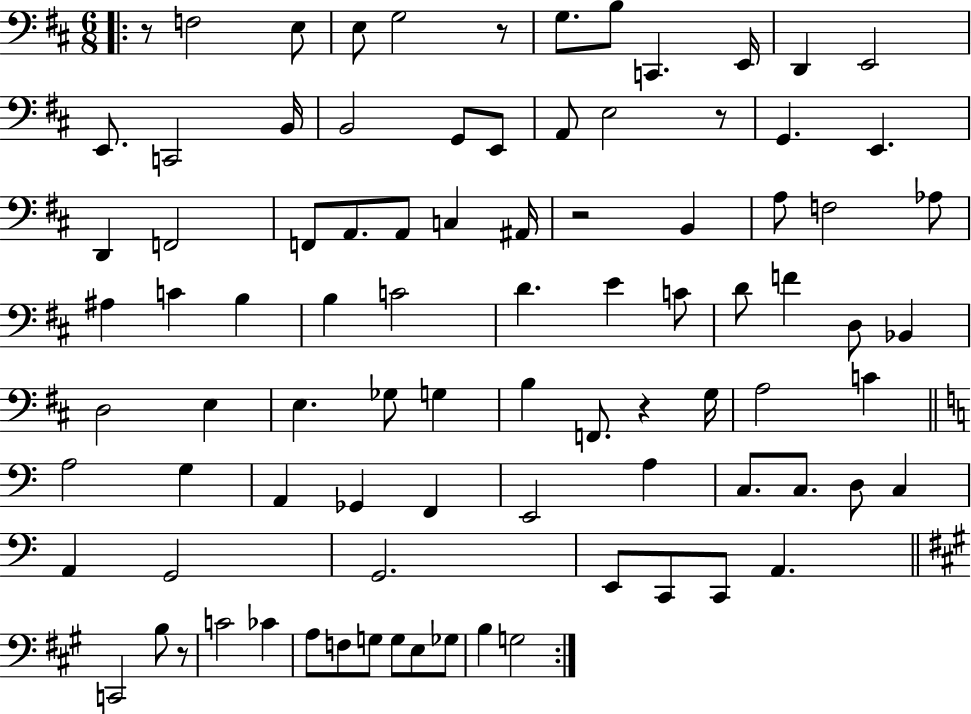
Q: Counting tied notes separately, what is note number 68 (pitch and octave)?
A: E2